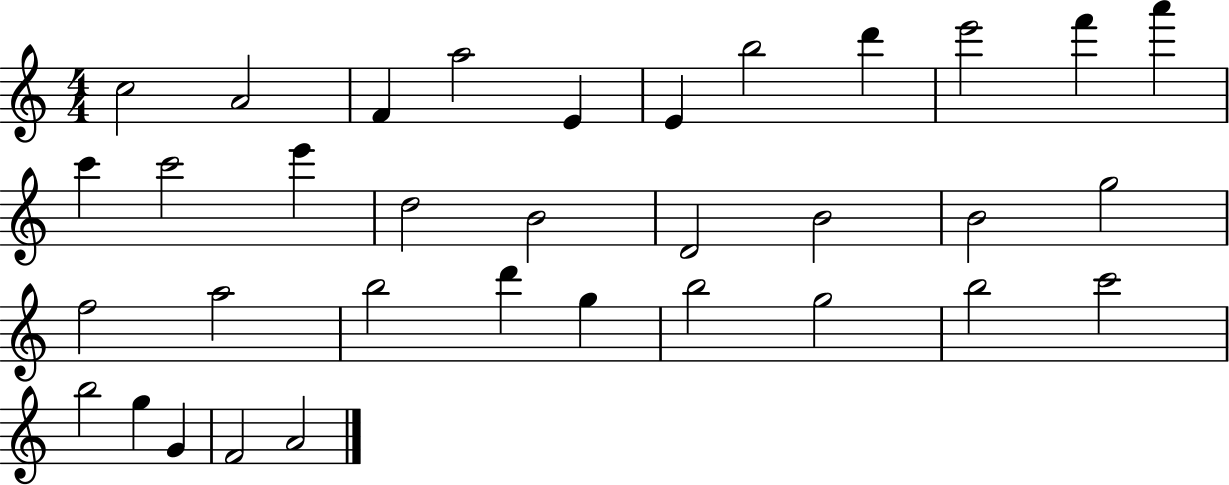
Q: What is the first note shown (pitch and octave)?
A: C5